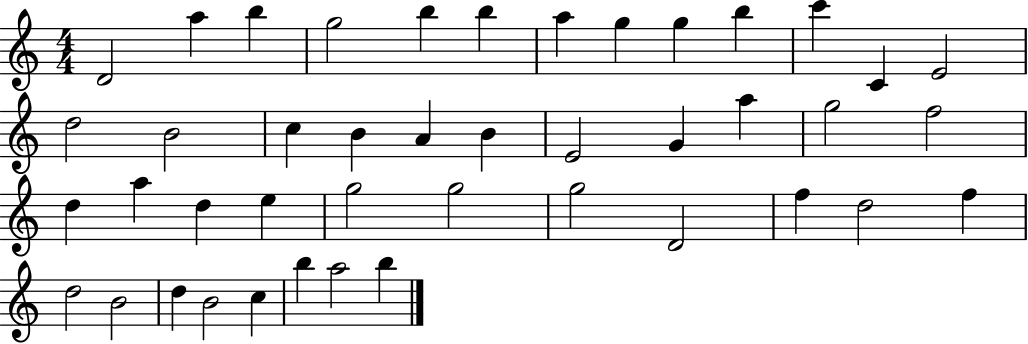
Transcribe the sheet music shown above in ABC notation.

X:1
T:
M:4/4
L:1/8
K:C
D4 a2 b2 | g4 b2 b2 | a2 g2 g2 b2 | c'2 C2 E4 |
d4 B4 | c2 B2 A2 B2 | E4 G2 a2 | g4 f4 |
d2 a2 d2 e2 | g4 g4 | g4 D4 | f2 d4 f2 |
d4 B4 | d2 B4 c2 | b2 a4 b2 |]